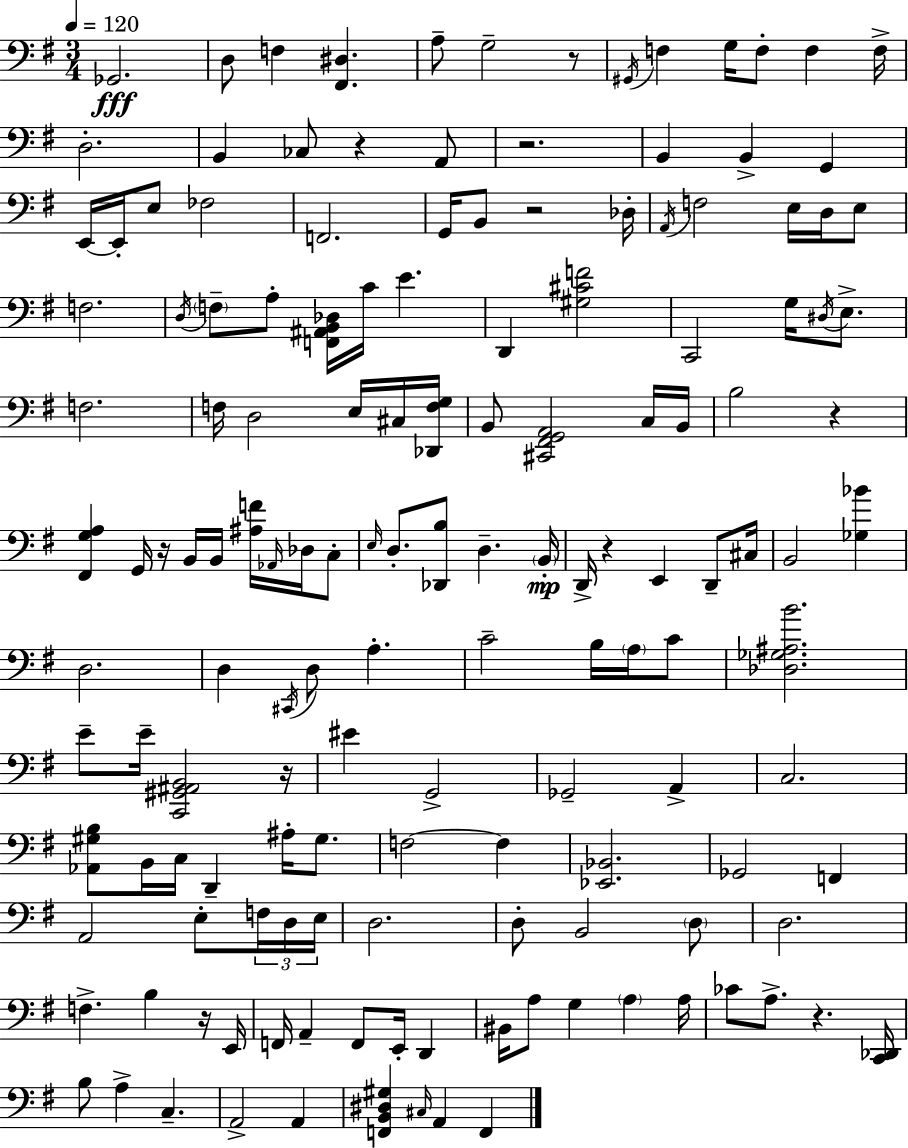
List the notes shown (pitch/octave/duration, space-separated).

Gb2/h. D3/e F3/q [F#2,D#3]/q. A3/e G3/h R/e {G#2/s} F3/q G3/s F3/e F3/q F3/s D3/h. B2/q Cb3/e R/q A2/e R/h. B2/q B2/q G2/q E2/s E2/s E3/e Fb3/h F2/h. G2/s B2/e R/h Db3/s {A2/s} F3/h E3/s D3/s E3/e F3/h. {D3/s} F3/e A3/e [F2,A#2,B2,Db3]/s C4/s E4/q. D2/q [G#3,C#4,F4]/h C2/h G3/s {D#3/s} E3/e. F3/h. F3/s D3/h E3/s C#3/s [Db2,F3,G3]/s B2/e [C#2,F#2,G2,A2]/h C3/s B2/s B3/h R/q [F#2,G3,A3]/q G2/s R/s B2/s B2/s [A#3,F4]/s {Ab2/s} Db3/s C3/e {E3/s} D3/e. [Db2,B3]/e D3/q. B2/s D2/s R/q E2/q D2/e C#3/s B2/h [Gb3,Bb4]/q D3/h. D3/q {C#2/s} D3/e A3/q. C4/h B3/s A3/s C4/e [Db3,Gb3,A#3,B4]/h. E4/e E4/s [C2,G#2,A#2,B2]/h R/s E#4/q G2/h Gb2/h A2/q C3/h. [Ab2,G#3,B3]/e B2/s C3/s D2/q A#3/s G#3/e. F3/h F3/q [Eb2,Bb2]/h. Gb2/h F2/q A2/h E3/e 3(F3/s D3/s E3/s) D3/h. D3/e B2/h D3/e D3/h. F3/q. B3/q R/s E2/s F2/s A2/q F2/e E2/s D2/q B#2/s A3/e G3/q A3/q A3/s Cb4/e A3/e. R/q. [C2,Db2]/s B3/e A3/q C3/q. A2/h A2/q [F2,B2,D#3,G#3]/q {C#3/s} A2/q F2/q